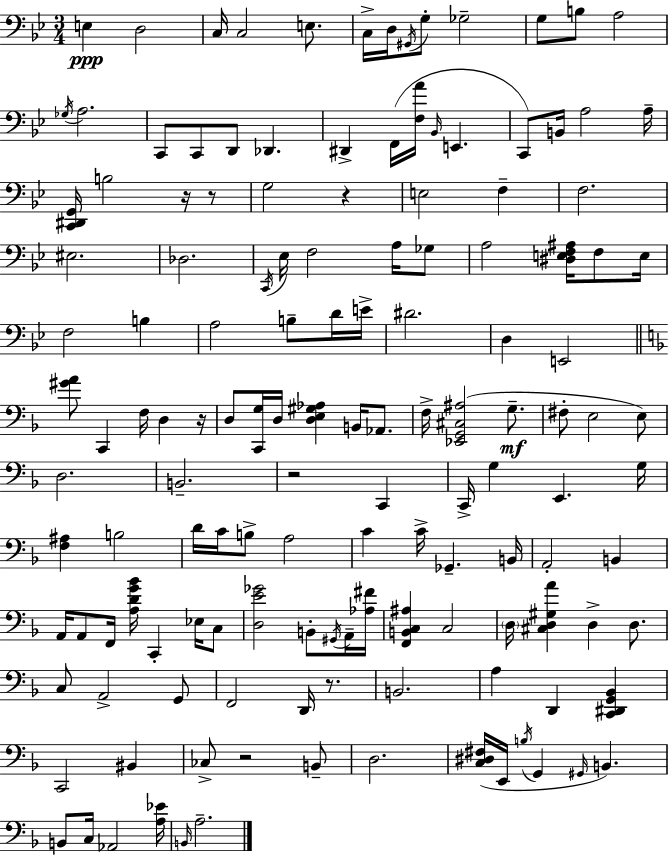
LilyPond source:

{
  \clef bass
  \numericTimeSignature
  \time 3/4
  \key g \minor
  e4\ppp d2 | c16 c2 e8. | c16-> d16 \acciaccatura { gis,16 } g8-. ges2-- | g8 b8 a2 | \break \acciaccatura { ges16 } a2. | c,8 c,8 d,8 des,4. | dis,4-> f,16( <f a'>16 \grace { bes,16 } e,4. | c,8) b,16 a2 a16-- | \break <c, dis, g,>16 b2 r16 r8 | g2 r4 | e2 f4-- | f2. | \break eis2. | des2. | \acciaccatura { c,16 } ees16 f2 a16 ges8 | a2 <dis e f ais>16 f8 e16 | \break f2 b4 | a2 b8-- d'16 e'16-> | dis'2. | d4 e,2 | \break \bar "||" \break \key f \major <gis' a'>8 c,4 f16 d4 r16 | d8 <c, g>16 d16 <d e gis aes>4 b,16 aes,8. | f16-> <ees, g, cis ais>2( g8.--\mf | fis8-. e2 e8) | \break d2. | b,2.-- | r2 c,4 | c,16-> g4 e,4. g16 | \break <f ais>4 b2 | d'16 c'16 b8-> a2 | c'4 c'16-> ges,4.-- b,16 | a,2-. b,4 | \break a,16 a,8 f,16 <a d' g' bes'>16 c,4-. ees16 c8 | <d e' ges'>2 b,8-. \acciaccatura { gis,16 } a,16-- <aes fis'>16 | <f, b, c ais>4 c2 | \parenthesize d16 <cis d gis a'>4 d4-> d8. | \break c8 a,2-> g,8 | f,2 d,16 r8. | b,2. | a4 d,4 <c, dis, g, bes,>4 | \break c,2 bis,4 | ces8-> r2 b,8-- | d2. | <c dis fis>16( e,16 \acciaccatura { b16 } g,4 \grace { gis,16 }) b,4. | \break b,8 c16 aes,2 <a ees'>16 | \grace { b,16 } a2.-- | \bar "|."
}